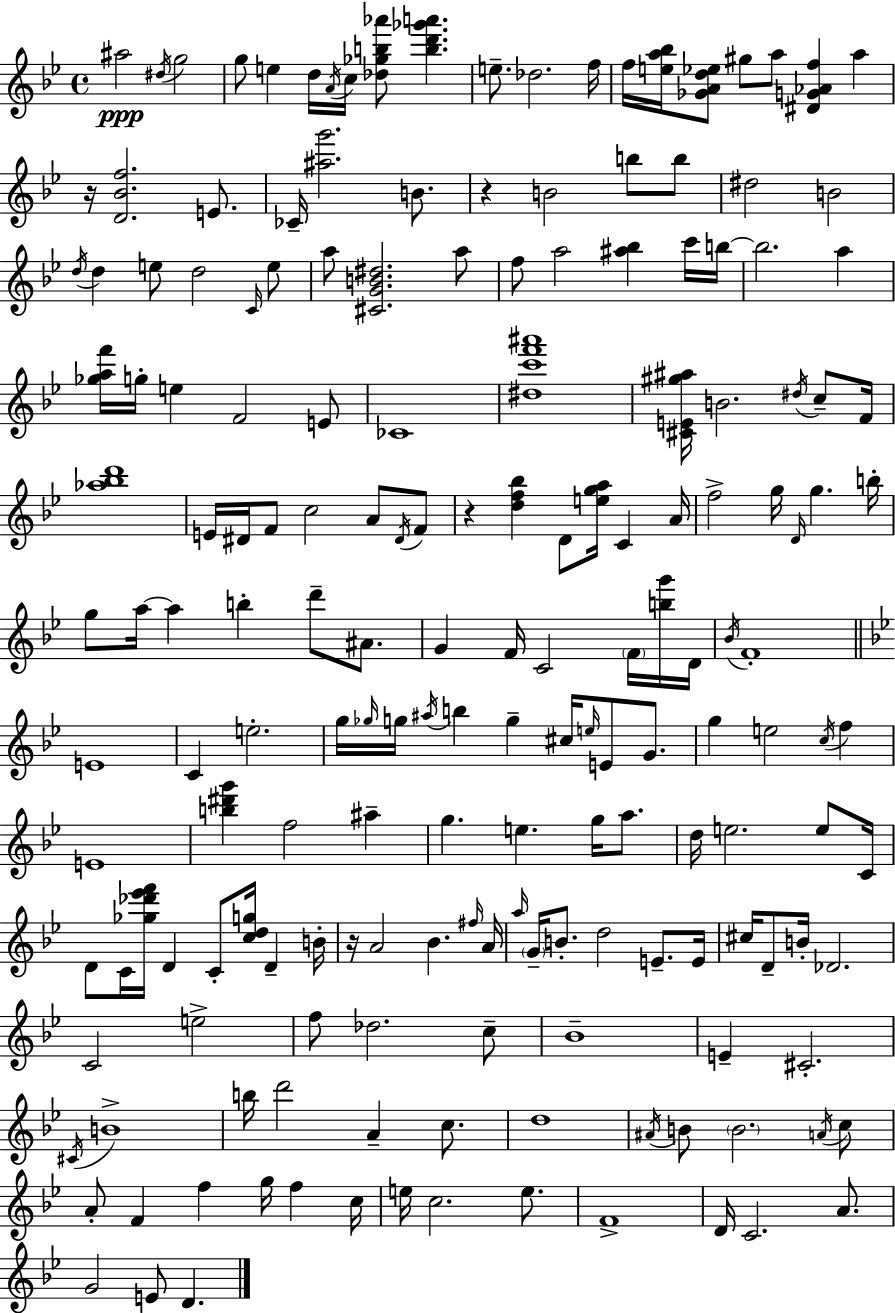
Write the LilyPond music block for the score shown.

{
  \clef treble
  \time 4/4
  \defaultTimeSignature
  \key g \minor
  ais''2\ppp \acciaccatura { dis''16 } g''2 | g''8 e''4 d''16 \acciaccatura { a'16 } c''16 <des'' ges'' b'' aes'''>8 <b'' d''' ges''' a'''>4. | e''8.-- des''2. f''16 | f''16 <e'' a'' bes''>16 <ges' a' d'' ees''>8 gis''8 a''8 <dis' g' aes' f''>4 a''4 | \break r16 <d' bes' f''>2. e'8. | ces'16-- <ais'' g'''>2. b'8. | r4 b'2 b''8 b''8 | dis''2 b'2 | \break \acciaccatura { d''16 } d''4 e''8 d''2 \grace { c'16 } e''8 | a''8 <cis' g' b' dis''>2. a''8 | f''8 a''2 <ais'' bes''>4 c'''16 b''16~ | b''2. a''4 | \break <ges'' a'' f'''>16 g''16-. e''4 f'2 e'8 | ces'1 | <dis'' c''' f''' ais'''>1 | <cis' e' gis'' ais''>16 b'2. \acciaccatura { dis''16 } c''8-- f'16 | \break <aes'' bes'' d'''>1 | e'16 dis'16 f'8 c''2 a'8 \acciaccatura { dis'16 } f'8 | r4 <d'' f'' bes''>4 d'8 <e'' g'' a''>16 c'4 a'16 | f''2-> g''16 \grace { d'16 } g''4. b''16-. | \break g''8 a''16~ a''4 b''4-. d'''8-- ais'8. | g'4 f'16 c'2 \parenthesize f'16 <b'' g'''>16 d'16 | \acciaccatura { bes'16 } f'1-. | \bar "||" \break \key bes \major e'1 | c'4 e''2.-. | g''16 \grace { ges''16 } g''16 \acciaccatura { ais''16 } b''4 g''4-- cis''16 \grace { e''16 } e'8 g'8. | g''4 e''2 \acciaccatura { c''16 } f''4 | \break e'1 | <b'' dis''' g'''>4 f''2 ais''4-- | g''4. e''4. g''16 a''8. | d''16 e''2. e''8 c'16 | \break d'8 c'16 <ges'' des''' ees''' f'''>16 d'4 c'8-. <c'' d'' g''>16 d'4-- b'16-. | r16 a'2 bes'4. \grace { fis''16 } a'16 | \grace { a''16 } \parenthesize g'16-- b'8.-. d''2 e'8.-- e'16 | cis''16 d'8-- b'16-. des'2. | \break c'2 e''2-> | f''8 des''2. c''8-- | bes'1-- | e'4-- cis'2.-. | \break \acciaccatura { cis'16 } b'1-> | b''16 d'''2 a'4-- c''8. | d''1 | \acciaccatura { ais'16 } b'8 \parenthesize b'2. \acciaccatura { a'16 } c''8 | \break a'8-. f'4 f''4 g''16 f''4 c''16 | e''16 c''2. e''8. | f'1-> | d'16 c'2. a'8. | \break g'2 e'8 d'4. | \bar "|."
}